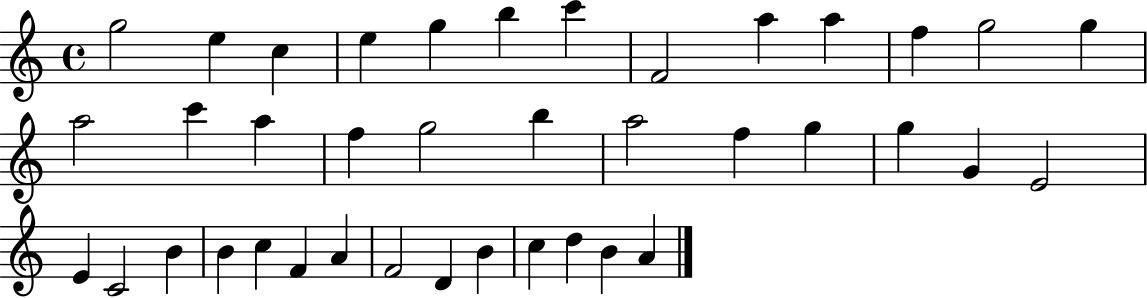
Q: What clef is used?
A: treble